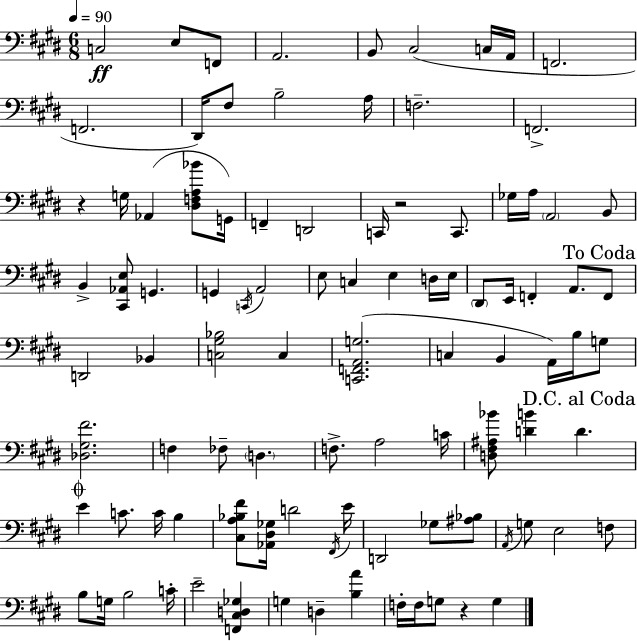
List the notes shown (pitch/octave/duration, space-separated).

C3/h E3/e F2/e A2/h. B2/e C#3/h C3/s A2/s F2/h. F2/h. D#2/s F#3/e B3/h A3/s F3/h. F2/h. R/q G3/s Ab2/q [D#3,F3,A3,Bb4]/e G2/s F2/q D2/h C2/s R/h C2/e. Gb3/s A3/s A2/h B2/e B2/q [C#2,Ab2,E3]/e G2/q. G2/q {C2/s} A2/h E3/e C3/q E3/q D3/s E3/s D#2/e E2/s F2/q A2/e. F2/e D2/h Bb2/q [C3,G#3,Bb3]/h C3/q [C2,F2,A2,G3]/h. C3/q B2/q A2/s B3/s G3/e [Db3,G#3,F#4]/h. F3/q Fb3/e D3/q. F3/e. A3/h C4/s [D3,F#3,A#3,Bb4]/e [D4,B4]/q D4/q. E4/q C4/e. C4/s B3/q [C#3,A3,Bb3,F#4]/e [Ab2,D#3,Gb3]/s D4/h {F#2/s} E4/s D2/h Gb3/e [A#3,Bb3]/e {A2/s} G3/e E3/h F3/e B3/e G3/s B3/h C4/s E4/h [F2,C#3,D3,Gb3]/q G3/q D3/q [B3,A4]/q F3/s F3/s G3/e R/q G3/q